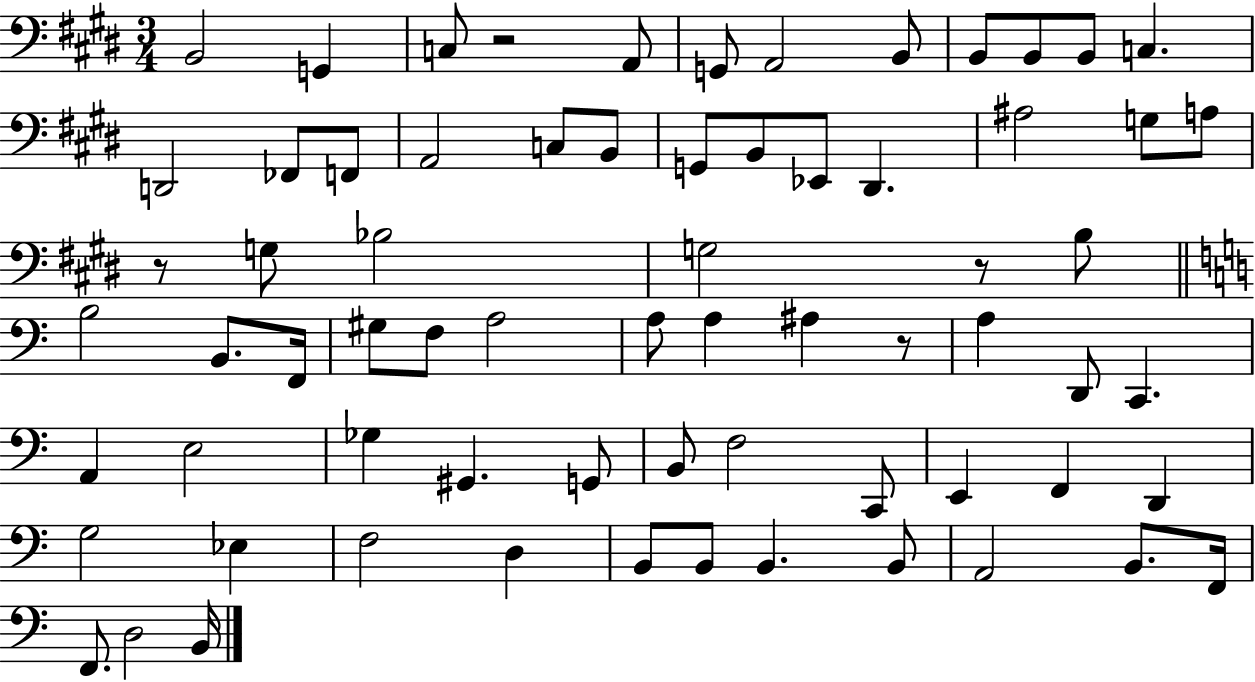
X:1
T:
M:3/4
L:1/8
K:E clef=bass
B,,4 =G,,2 | =C, z4 A,, | =G,, A,,4 B,, | B,, B,, B,, =C,3 |
=D,,4 _F,, =F,, | A,,4 =C, B,, | =G,, B,, _E,, D,,3 | ^A,4 =G, =A, |
z =G, _B,4 | =G,4 z B, ||
K:Am clef=bass
B,4 B,,3/2 F,,/2 | ^G, F, A,4 | A, A,2 ^A,2 z | A,2 D,, C,,3 |
A,,2 E,4 | _G,2 ^G,,3 =G,, | B,, F,4 C,, | E,,2 F,,2 D,,2 |
G,4 _E,2 | F,4 D,2 | B,, B,, B,,3 B,, | A,,4 B,,3/2 F,,/2 |
F,,3/2 D,4 B,,/2 |]